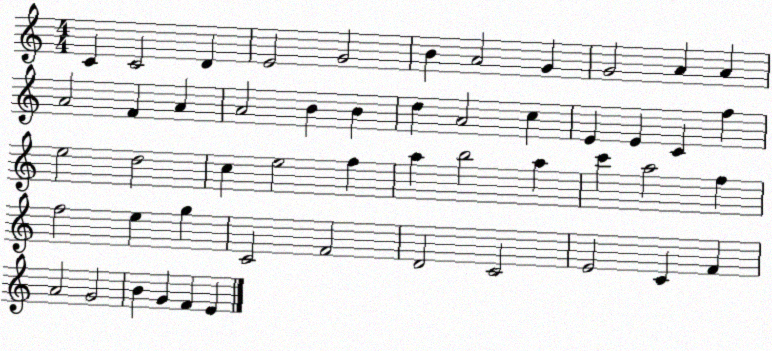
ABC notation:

X:1
T:
M:4/4
L:1/8
K:C
C2 C4 D2 | E4 G4 | B2 A4 G2 | G4 A2 A2 |
A4 F2 A2 | A4 B2 B2 | d2 A4 c2 | E2 E2 C2 f2 |
e4 d4 | c2 e4 f2 | a2 b4 a2 | c'2 a4 f2 |
f4 e2 g2 | C4 F4 | D4 C4 | E4 C2 F2 |
A4 G4 | B2 G2 F2 E2 |]